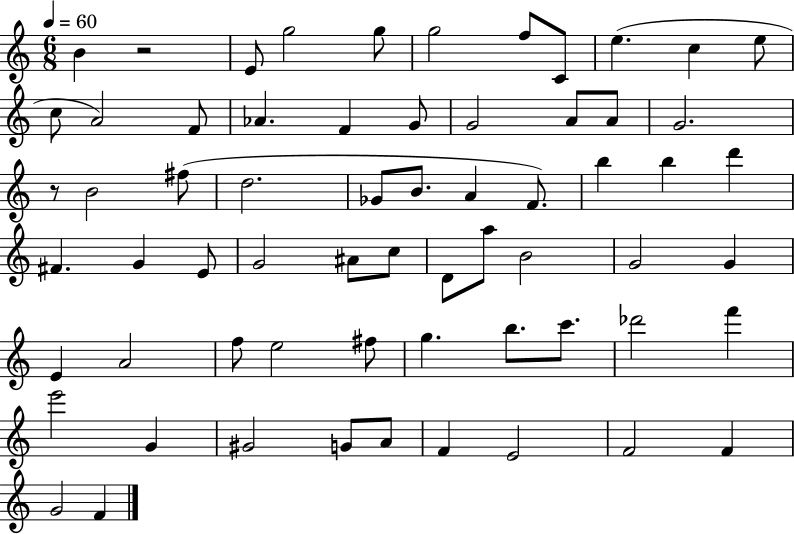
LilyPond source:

{
  \clef treble
  \numericTimeSignature
  \time 6/8
  \key c \major
  \tempo 4 = 60
  b'4 r2 | e'8 g''2 g''8 | g''2 f''8 c'8 | e''4.( c''4 e''8 | \break c''8 a'2) f'8 | aes'4. f'4 g'8 | g'2 a'8 a'8 | g'2. | \break r8 b'2 fis''8( | d''2. | ges'8 b'8. a'4 f'8.) | b''4 b''4 d'''4 | \break fis'4. g'4 e'8 | g'2 ais'8 c''8 | d'8 a''8 b'2 | g'2 g'4 | \break e'4 a'2 | f''8 e''2 fis''8 | g''4. b''8. c'''8. | des'''2 f'''4 | \break e'''2 g'4 | gis'2 g'8 a'8 | f'4 e'2 | f'2 f'4 | \break g'2 f'4 | \bar "|."
}